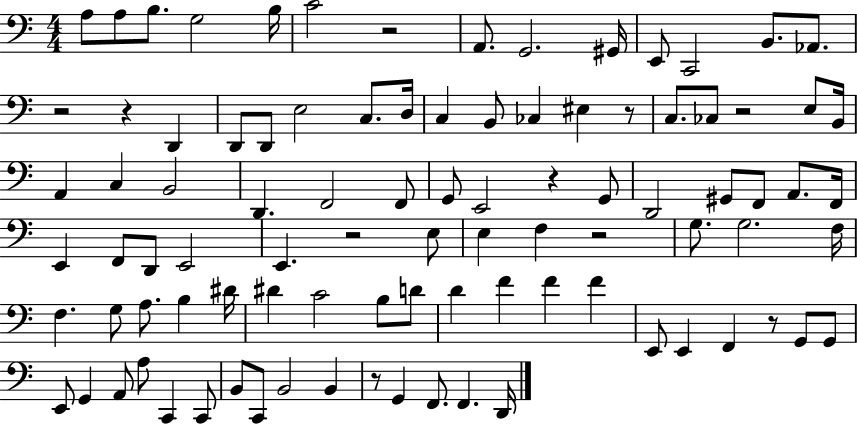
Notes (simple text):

A3/e A3/e B3/e. G3/h B3/s C4/h R/h A2/e. G2/h. G#2/s E2/e C2/h B2/e. Ab2/e. R/h R/q D2/q D2/e D2/e E3/h C3/e. D3/s C3/q B2/e Cb3/q E#3/q R/e C3/e. Cb3/e R/h E3/e B2/s A2/q C3/q B2/h D2/q. F2/h F2/e G2/e E2/h R/q G2/e D2/h G#2/e F2/e A2/e. F2/s E2/q F2/e D2/e E2/h E2/q. R/h E3/e E3/q F3/q R/h G3/e. G3/h. F3/s F3/q. G3/e A3/e. B3/q D#4/s D#4/q C4/h B3/e D4/e D4/q F4/q F4/q F4/q E2/e E2/q F2/q R/e G2/e G2/e E2/e G2/q A2/e A3/e C2/q C2/e B2/e C2/e B2/h B2/q R/e G2/q F2/e. F2/q. D2/s